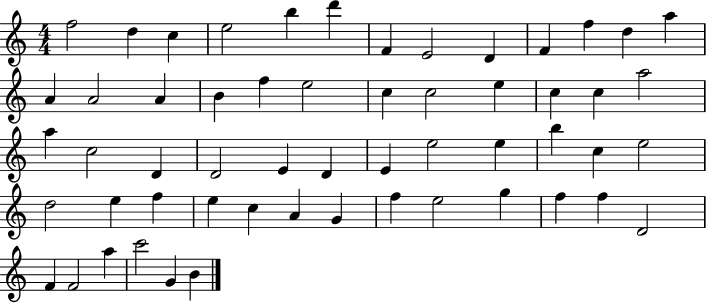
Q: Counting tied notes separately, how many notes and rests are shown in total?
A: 56